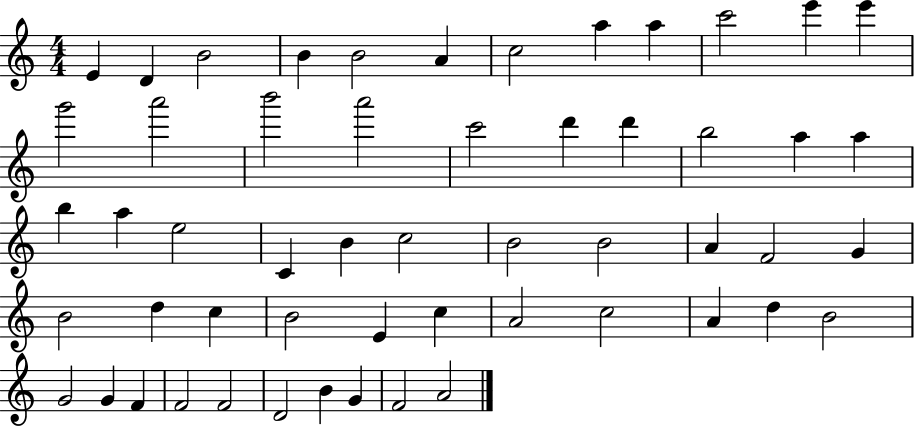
{
  \clef treble
  \numericTimeSignature
  \time 4/4
  \key c \major
  e'4 d'4 b'2 | b'4 b'2 a'4 | c''2 a''4 a''4 | c'''2 e'''4 e'''4 | \break g'''2 a'''2 | b'''2 a'''2 | c'''2 d'''4 d'''4 | b''2 a''4 a''4 | \break b''4 a''4 e''2 | c'4 b'4 c''2 | b'2 b'2 | a'4 f'2 g'4 | \break b'2 d''4 c''4 | b'2 e'4 c''4 | a'2 c''2 | a'4 d''4 b'2 | \break g'2 g'4 f'4 | f'2 f'2 | d'2 b'4 g'4 | f'2 a'2 | \break \bar "|."
}